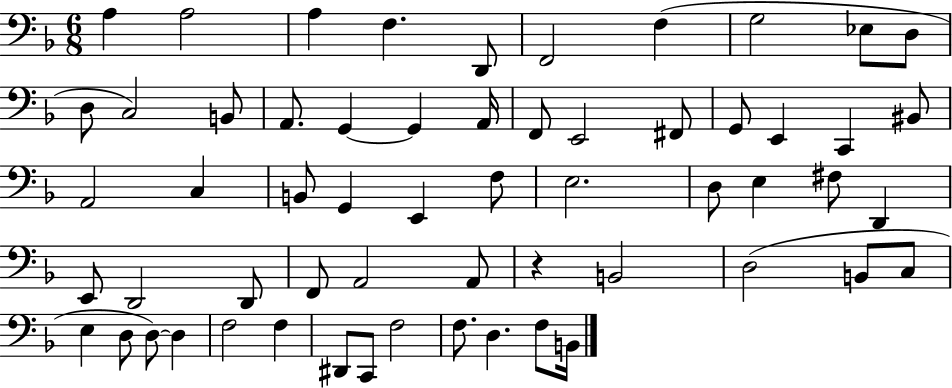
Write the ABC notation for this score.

X:1
T:
M:6/8
L:1/8
K:F clef=bass
A,2 A,4 | A,2 F,3 D,, | F,,4 (F,2 | G,4 _E, D, |
D, C,4) =B,, | A,,3/2 G,,2- G,,2 A,,/2 | F,, E,,4 ^F,, | G,, E,,2 C,,2 ^B,, |
A,,4 C,2 | =B,, G,,2 E,,2 F, | E,6 | D, E,2 ^F, D,,2 |
E,, D,,4 D,, | F,, A,,4 A,, | z2 =B,,4 | (D,4 =B,, C, |
E,2 D, D,-) D,2 | F,4 F,2 | ^D,, C,, F,4 | F,3/2 D,3 F, =B,,/2 |]